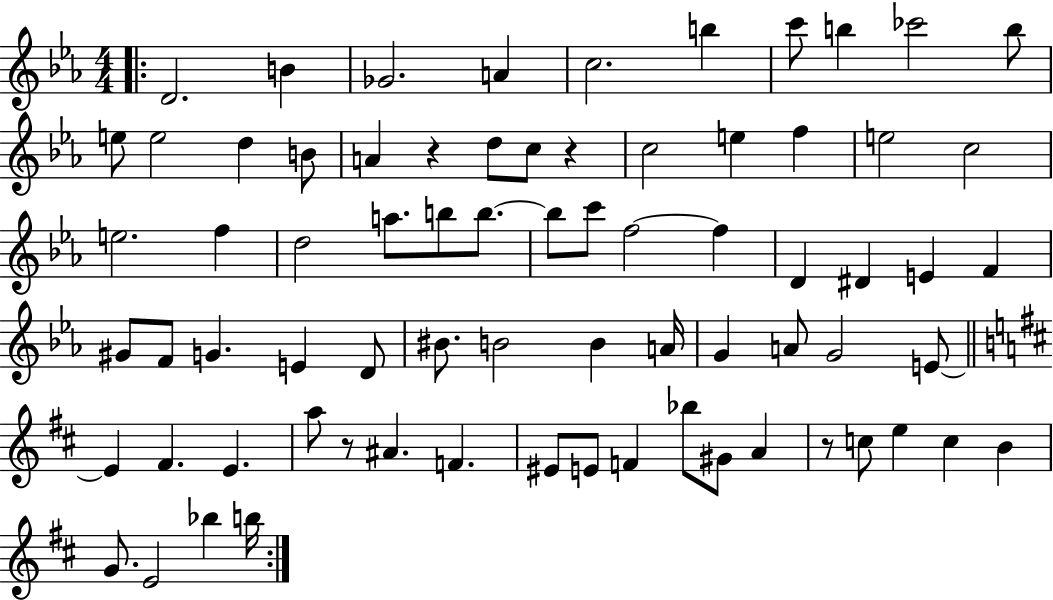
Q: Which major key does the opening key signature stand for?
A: Eb major